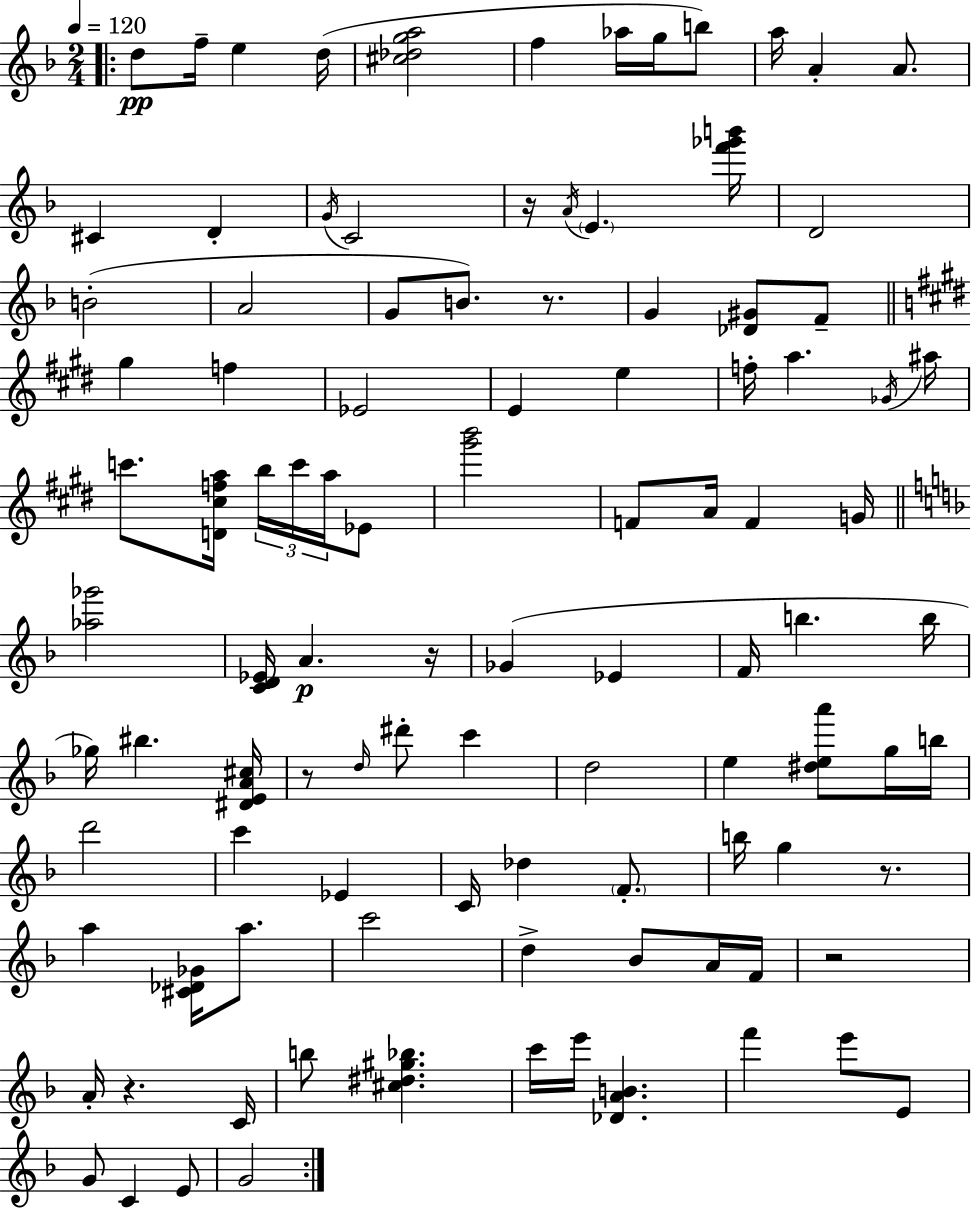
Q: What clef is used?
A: treble